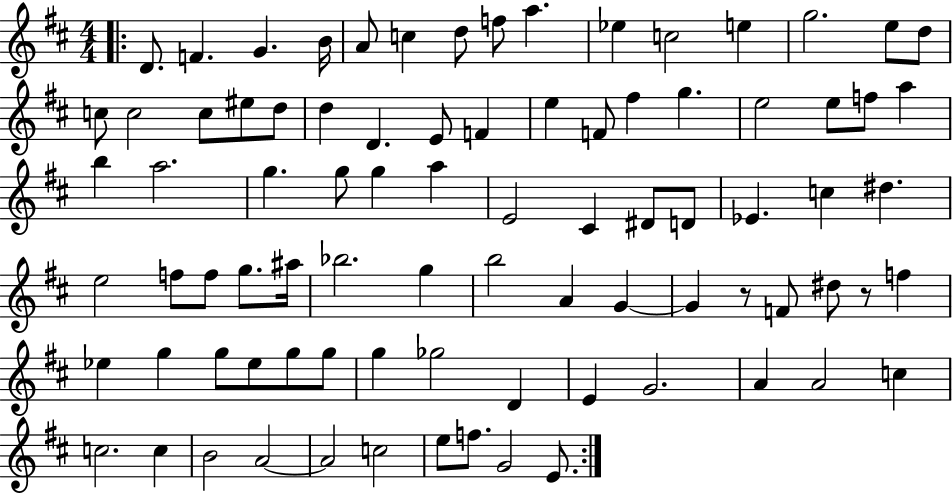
{
  \clef treble
  \numericTimeSignature
  \time 4/4
  \key d \major
  \repeat volta 2 { \bar ".|:" d'8. f'4. g'4. b'16 | a'8 c''4 d''8 f''8 a''4. | ees''4 c''2 e''4 | g''2. e''8 d''8 | \break c''8 c''2 c''8 eis''8 d''8 | d''4 d'4. e'8 f'4 | e''4 f'8 fis''4 g''4. | e''2 e''8 f''8 a''4 | \break b''4 a''2. | g''4. g''8 g''4 a''4 | e'2 cis'4 dis'8 d'8 | ees'4. c''4 dis''4. | \break e''2 f''8 f''8 g''8. ais''16 | bes''2. g''4 | b''2 a'4 g'4~ | g'4 r8 f'8 dis''8 r8 f''4 | \break ees''4 g''4 g''8 ees''8 g''8 g''8 | g''4 ges''2 d'4 | e'4 g'2. | a'4 a'2 c''4 | \break c''2. c''4 | b'2 a'2~ | a'2 c''2 | e''8 f''8. g'2 e'8. | \break }
}